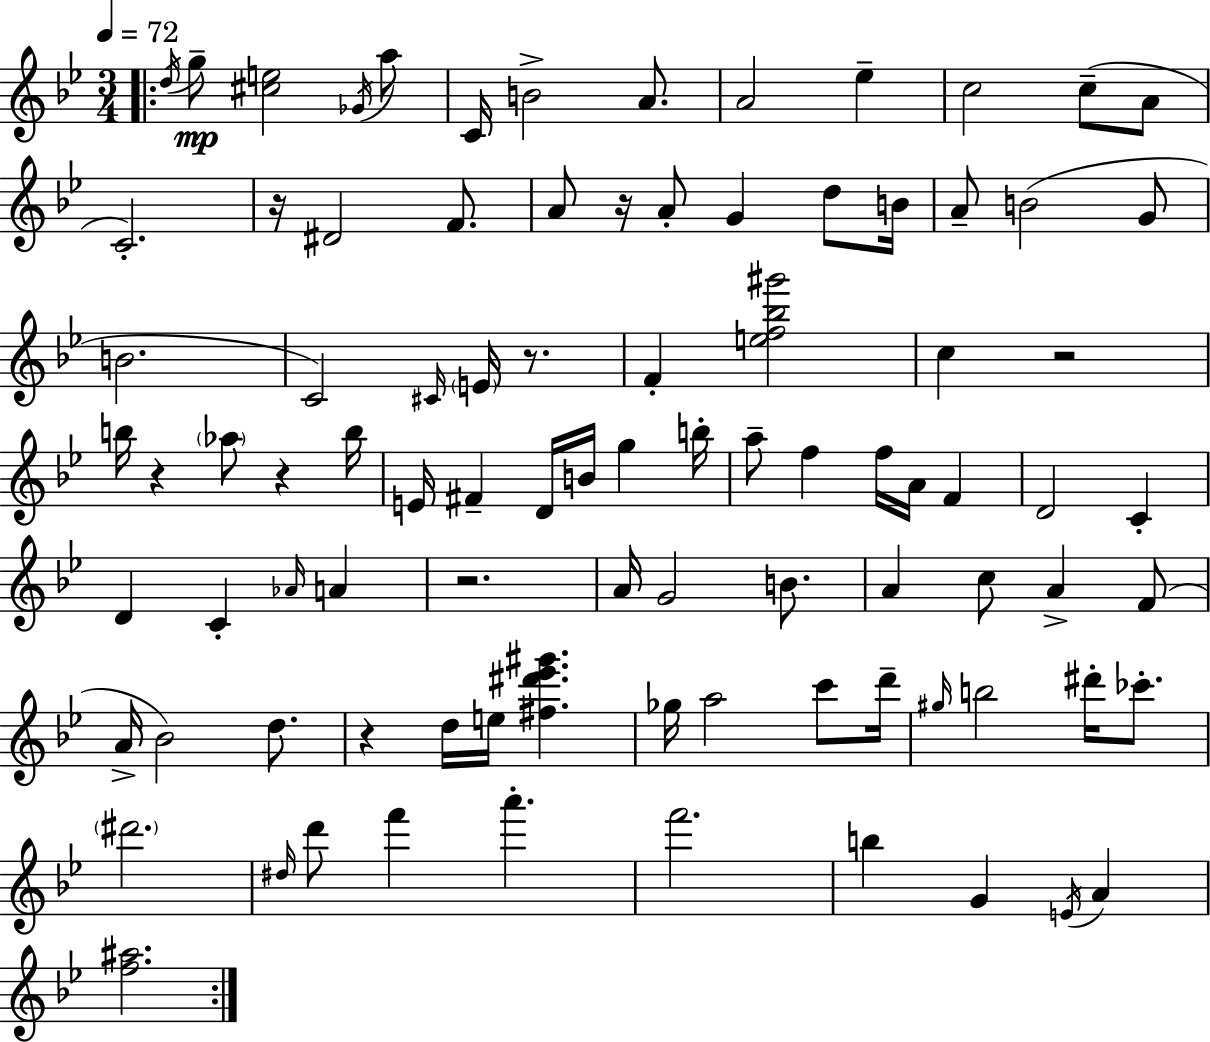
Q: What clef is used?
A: treble